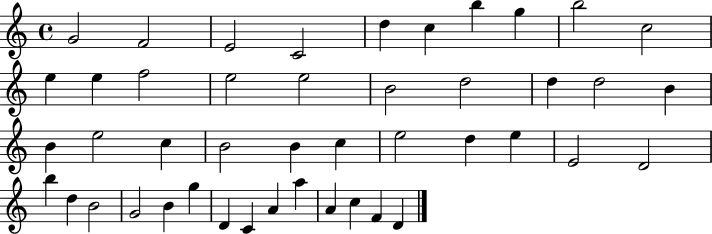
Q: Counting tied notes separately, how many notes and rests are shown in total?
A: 45